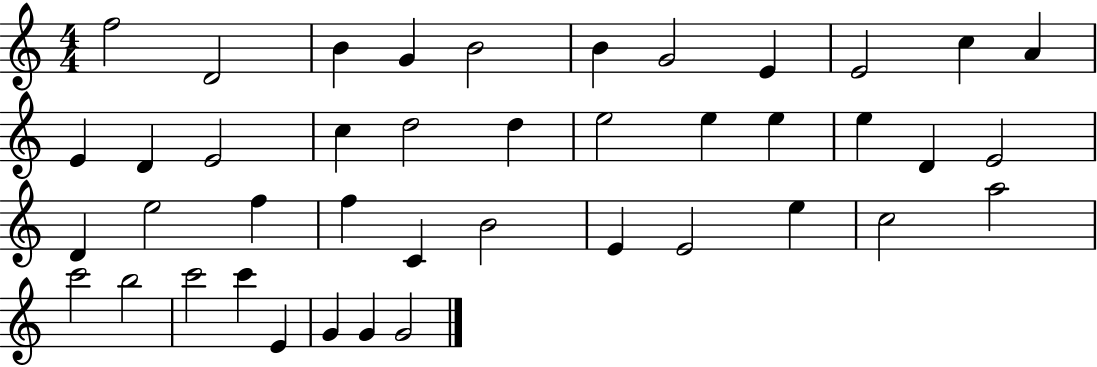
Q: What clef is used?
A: treble